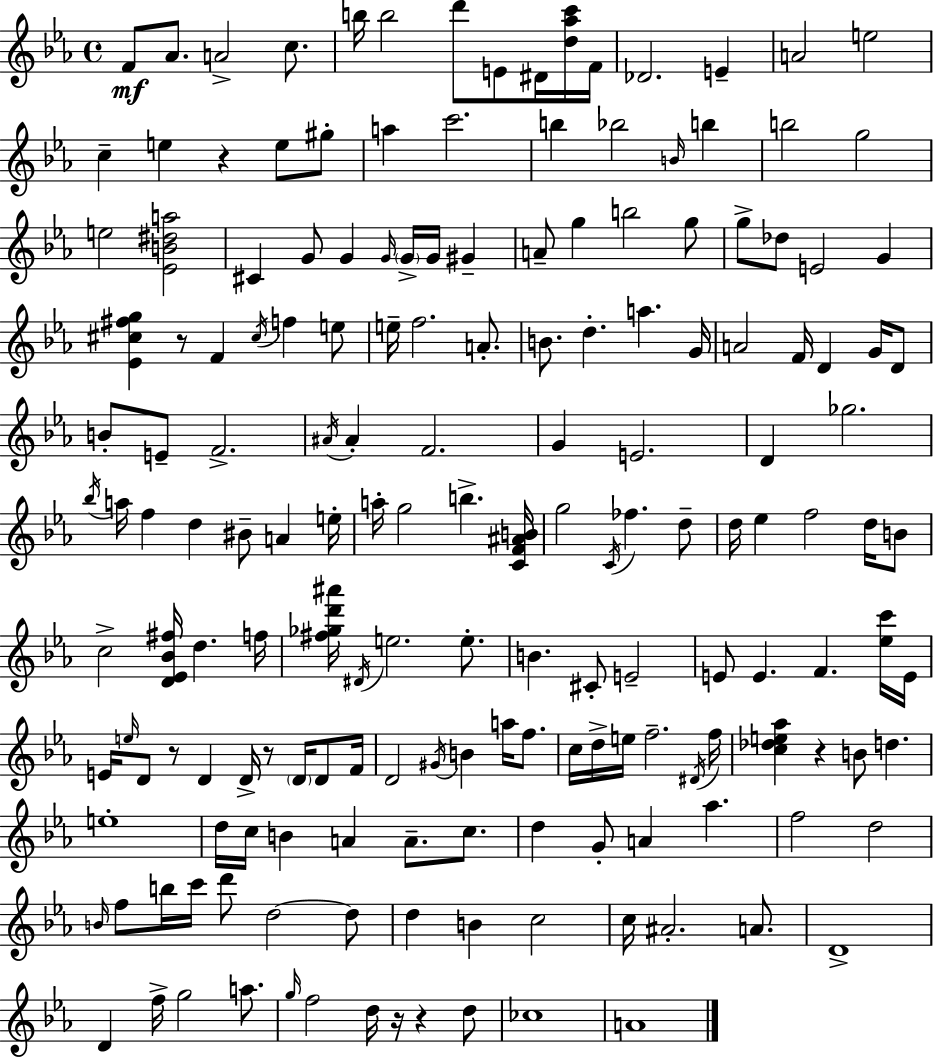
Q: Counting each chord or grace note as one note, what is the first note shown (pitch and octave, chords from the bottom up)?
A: F4